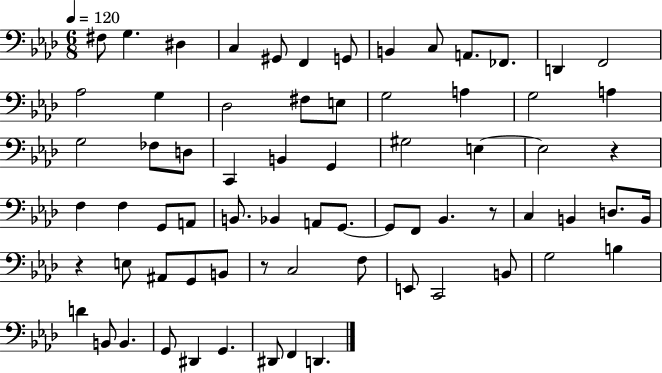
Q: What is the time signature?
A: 6/8